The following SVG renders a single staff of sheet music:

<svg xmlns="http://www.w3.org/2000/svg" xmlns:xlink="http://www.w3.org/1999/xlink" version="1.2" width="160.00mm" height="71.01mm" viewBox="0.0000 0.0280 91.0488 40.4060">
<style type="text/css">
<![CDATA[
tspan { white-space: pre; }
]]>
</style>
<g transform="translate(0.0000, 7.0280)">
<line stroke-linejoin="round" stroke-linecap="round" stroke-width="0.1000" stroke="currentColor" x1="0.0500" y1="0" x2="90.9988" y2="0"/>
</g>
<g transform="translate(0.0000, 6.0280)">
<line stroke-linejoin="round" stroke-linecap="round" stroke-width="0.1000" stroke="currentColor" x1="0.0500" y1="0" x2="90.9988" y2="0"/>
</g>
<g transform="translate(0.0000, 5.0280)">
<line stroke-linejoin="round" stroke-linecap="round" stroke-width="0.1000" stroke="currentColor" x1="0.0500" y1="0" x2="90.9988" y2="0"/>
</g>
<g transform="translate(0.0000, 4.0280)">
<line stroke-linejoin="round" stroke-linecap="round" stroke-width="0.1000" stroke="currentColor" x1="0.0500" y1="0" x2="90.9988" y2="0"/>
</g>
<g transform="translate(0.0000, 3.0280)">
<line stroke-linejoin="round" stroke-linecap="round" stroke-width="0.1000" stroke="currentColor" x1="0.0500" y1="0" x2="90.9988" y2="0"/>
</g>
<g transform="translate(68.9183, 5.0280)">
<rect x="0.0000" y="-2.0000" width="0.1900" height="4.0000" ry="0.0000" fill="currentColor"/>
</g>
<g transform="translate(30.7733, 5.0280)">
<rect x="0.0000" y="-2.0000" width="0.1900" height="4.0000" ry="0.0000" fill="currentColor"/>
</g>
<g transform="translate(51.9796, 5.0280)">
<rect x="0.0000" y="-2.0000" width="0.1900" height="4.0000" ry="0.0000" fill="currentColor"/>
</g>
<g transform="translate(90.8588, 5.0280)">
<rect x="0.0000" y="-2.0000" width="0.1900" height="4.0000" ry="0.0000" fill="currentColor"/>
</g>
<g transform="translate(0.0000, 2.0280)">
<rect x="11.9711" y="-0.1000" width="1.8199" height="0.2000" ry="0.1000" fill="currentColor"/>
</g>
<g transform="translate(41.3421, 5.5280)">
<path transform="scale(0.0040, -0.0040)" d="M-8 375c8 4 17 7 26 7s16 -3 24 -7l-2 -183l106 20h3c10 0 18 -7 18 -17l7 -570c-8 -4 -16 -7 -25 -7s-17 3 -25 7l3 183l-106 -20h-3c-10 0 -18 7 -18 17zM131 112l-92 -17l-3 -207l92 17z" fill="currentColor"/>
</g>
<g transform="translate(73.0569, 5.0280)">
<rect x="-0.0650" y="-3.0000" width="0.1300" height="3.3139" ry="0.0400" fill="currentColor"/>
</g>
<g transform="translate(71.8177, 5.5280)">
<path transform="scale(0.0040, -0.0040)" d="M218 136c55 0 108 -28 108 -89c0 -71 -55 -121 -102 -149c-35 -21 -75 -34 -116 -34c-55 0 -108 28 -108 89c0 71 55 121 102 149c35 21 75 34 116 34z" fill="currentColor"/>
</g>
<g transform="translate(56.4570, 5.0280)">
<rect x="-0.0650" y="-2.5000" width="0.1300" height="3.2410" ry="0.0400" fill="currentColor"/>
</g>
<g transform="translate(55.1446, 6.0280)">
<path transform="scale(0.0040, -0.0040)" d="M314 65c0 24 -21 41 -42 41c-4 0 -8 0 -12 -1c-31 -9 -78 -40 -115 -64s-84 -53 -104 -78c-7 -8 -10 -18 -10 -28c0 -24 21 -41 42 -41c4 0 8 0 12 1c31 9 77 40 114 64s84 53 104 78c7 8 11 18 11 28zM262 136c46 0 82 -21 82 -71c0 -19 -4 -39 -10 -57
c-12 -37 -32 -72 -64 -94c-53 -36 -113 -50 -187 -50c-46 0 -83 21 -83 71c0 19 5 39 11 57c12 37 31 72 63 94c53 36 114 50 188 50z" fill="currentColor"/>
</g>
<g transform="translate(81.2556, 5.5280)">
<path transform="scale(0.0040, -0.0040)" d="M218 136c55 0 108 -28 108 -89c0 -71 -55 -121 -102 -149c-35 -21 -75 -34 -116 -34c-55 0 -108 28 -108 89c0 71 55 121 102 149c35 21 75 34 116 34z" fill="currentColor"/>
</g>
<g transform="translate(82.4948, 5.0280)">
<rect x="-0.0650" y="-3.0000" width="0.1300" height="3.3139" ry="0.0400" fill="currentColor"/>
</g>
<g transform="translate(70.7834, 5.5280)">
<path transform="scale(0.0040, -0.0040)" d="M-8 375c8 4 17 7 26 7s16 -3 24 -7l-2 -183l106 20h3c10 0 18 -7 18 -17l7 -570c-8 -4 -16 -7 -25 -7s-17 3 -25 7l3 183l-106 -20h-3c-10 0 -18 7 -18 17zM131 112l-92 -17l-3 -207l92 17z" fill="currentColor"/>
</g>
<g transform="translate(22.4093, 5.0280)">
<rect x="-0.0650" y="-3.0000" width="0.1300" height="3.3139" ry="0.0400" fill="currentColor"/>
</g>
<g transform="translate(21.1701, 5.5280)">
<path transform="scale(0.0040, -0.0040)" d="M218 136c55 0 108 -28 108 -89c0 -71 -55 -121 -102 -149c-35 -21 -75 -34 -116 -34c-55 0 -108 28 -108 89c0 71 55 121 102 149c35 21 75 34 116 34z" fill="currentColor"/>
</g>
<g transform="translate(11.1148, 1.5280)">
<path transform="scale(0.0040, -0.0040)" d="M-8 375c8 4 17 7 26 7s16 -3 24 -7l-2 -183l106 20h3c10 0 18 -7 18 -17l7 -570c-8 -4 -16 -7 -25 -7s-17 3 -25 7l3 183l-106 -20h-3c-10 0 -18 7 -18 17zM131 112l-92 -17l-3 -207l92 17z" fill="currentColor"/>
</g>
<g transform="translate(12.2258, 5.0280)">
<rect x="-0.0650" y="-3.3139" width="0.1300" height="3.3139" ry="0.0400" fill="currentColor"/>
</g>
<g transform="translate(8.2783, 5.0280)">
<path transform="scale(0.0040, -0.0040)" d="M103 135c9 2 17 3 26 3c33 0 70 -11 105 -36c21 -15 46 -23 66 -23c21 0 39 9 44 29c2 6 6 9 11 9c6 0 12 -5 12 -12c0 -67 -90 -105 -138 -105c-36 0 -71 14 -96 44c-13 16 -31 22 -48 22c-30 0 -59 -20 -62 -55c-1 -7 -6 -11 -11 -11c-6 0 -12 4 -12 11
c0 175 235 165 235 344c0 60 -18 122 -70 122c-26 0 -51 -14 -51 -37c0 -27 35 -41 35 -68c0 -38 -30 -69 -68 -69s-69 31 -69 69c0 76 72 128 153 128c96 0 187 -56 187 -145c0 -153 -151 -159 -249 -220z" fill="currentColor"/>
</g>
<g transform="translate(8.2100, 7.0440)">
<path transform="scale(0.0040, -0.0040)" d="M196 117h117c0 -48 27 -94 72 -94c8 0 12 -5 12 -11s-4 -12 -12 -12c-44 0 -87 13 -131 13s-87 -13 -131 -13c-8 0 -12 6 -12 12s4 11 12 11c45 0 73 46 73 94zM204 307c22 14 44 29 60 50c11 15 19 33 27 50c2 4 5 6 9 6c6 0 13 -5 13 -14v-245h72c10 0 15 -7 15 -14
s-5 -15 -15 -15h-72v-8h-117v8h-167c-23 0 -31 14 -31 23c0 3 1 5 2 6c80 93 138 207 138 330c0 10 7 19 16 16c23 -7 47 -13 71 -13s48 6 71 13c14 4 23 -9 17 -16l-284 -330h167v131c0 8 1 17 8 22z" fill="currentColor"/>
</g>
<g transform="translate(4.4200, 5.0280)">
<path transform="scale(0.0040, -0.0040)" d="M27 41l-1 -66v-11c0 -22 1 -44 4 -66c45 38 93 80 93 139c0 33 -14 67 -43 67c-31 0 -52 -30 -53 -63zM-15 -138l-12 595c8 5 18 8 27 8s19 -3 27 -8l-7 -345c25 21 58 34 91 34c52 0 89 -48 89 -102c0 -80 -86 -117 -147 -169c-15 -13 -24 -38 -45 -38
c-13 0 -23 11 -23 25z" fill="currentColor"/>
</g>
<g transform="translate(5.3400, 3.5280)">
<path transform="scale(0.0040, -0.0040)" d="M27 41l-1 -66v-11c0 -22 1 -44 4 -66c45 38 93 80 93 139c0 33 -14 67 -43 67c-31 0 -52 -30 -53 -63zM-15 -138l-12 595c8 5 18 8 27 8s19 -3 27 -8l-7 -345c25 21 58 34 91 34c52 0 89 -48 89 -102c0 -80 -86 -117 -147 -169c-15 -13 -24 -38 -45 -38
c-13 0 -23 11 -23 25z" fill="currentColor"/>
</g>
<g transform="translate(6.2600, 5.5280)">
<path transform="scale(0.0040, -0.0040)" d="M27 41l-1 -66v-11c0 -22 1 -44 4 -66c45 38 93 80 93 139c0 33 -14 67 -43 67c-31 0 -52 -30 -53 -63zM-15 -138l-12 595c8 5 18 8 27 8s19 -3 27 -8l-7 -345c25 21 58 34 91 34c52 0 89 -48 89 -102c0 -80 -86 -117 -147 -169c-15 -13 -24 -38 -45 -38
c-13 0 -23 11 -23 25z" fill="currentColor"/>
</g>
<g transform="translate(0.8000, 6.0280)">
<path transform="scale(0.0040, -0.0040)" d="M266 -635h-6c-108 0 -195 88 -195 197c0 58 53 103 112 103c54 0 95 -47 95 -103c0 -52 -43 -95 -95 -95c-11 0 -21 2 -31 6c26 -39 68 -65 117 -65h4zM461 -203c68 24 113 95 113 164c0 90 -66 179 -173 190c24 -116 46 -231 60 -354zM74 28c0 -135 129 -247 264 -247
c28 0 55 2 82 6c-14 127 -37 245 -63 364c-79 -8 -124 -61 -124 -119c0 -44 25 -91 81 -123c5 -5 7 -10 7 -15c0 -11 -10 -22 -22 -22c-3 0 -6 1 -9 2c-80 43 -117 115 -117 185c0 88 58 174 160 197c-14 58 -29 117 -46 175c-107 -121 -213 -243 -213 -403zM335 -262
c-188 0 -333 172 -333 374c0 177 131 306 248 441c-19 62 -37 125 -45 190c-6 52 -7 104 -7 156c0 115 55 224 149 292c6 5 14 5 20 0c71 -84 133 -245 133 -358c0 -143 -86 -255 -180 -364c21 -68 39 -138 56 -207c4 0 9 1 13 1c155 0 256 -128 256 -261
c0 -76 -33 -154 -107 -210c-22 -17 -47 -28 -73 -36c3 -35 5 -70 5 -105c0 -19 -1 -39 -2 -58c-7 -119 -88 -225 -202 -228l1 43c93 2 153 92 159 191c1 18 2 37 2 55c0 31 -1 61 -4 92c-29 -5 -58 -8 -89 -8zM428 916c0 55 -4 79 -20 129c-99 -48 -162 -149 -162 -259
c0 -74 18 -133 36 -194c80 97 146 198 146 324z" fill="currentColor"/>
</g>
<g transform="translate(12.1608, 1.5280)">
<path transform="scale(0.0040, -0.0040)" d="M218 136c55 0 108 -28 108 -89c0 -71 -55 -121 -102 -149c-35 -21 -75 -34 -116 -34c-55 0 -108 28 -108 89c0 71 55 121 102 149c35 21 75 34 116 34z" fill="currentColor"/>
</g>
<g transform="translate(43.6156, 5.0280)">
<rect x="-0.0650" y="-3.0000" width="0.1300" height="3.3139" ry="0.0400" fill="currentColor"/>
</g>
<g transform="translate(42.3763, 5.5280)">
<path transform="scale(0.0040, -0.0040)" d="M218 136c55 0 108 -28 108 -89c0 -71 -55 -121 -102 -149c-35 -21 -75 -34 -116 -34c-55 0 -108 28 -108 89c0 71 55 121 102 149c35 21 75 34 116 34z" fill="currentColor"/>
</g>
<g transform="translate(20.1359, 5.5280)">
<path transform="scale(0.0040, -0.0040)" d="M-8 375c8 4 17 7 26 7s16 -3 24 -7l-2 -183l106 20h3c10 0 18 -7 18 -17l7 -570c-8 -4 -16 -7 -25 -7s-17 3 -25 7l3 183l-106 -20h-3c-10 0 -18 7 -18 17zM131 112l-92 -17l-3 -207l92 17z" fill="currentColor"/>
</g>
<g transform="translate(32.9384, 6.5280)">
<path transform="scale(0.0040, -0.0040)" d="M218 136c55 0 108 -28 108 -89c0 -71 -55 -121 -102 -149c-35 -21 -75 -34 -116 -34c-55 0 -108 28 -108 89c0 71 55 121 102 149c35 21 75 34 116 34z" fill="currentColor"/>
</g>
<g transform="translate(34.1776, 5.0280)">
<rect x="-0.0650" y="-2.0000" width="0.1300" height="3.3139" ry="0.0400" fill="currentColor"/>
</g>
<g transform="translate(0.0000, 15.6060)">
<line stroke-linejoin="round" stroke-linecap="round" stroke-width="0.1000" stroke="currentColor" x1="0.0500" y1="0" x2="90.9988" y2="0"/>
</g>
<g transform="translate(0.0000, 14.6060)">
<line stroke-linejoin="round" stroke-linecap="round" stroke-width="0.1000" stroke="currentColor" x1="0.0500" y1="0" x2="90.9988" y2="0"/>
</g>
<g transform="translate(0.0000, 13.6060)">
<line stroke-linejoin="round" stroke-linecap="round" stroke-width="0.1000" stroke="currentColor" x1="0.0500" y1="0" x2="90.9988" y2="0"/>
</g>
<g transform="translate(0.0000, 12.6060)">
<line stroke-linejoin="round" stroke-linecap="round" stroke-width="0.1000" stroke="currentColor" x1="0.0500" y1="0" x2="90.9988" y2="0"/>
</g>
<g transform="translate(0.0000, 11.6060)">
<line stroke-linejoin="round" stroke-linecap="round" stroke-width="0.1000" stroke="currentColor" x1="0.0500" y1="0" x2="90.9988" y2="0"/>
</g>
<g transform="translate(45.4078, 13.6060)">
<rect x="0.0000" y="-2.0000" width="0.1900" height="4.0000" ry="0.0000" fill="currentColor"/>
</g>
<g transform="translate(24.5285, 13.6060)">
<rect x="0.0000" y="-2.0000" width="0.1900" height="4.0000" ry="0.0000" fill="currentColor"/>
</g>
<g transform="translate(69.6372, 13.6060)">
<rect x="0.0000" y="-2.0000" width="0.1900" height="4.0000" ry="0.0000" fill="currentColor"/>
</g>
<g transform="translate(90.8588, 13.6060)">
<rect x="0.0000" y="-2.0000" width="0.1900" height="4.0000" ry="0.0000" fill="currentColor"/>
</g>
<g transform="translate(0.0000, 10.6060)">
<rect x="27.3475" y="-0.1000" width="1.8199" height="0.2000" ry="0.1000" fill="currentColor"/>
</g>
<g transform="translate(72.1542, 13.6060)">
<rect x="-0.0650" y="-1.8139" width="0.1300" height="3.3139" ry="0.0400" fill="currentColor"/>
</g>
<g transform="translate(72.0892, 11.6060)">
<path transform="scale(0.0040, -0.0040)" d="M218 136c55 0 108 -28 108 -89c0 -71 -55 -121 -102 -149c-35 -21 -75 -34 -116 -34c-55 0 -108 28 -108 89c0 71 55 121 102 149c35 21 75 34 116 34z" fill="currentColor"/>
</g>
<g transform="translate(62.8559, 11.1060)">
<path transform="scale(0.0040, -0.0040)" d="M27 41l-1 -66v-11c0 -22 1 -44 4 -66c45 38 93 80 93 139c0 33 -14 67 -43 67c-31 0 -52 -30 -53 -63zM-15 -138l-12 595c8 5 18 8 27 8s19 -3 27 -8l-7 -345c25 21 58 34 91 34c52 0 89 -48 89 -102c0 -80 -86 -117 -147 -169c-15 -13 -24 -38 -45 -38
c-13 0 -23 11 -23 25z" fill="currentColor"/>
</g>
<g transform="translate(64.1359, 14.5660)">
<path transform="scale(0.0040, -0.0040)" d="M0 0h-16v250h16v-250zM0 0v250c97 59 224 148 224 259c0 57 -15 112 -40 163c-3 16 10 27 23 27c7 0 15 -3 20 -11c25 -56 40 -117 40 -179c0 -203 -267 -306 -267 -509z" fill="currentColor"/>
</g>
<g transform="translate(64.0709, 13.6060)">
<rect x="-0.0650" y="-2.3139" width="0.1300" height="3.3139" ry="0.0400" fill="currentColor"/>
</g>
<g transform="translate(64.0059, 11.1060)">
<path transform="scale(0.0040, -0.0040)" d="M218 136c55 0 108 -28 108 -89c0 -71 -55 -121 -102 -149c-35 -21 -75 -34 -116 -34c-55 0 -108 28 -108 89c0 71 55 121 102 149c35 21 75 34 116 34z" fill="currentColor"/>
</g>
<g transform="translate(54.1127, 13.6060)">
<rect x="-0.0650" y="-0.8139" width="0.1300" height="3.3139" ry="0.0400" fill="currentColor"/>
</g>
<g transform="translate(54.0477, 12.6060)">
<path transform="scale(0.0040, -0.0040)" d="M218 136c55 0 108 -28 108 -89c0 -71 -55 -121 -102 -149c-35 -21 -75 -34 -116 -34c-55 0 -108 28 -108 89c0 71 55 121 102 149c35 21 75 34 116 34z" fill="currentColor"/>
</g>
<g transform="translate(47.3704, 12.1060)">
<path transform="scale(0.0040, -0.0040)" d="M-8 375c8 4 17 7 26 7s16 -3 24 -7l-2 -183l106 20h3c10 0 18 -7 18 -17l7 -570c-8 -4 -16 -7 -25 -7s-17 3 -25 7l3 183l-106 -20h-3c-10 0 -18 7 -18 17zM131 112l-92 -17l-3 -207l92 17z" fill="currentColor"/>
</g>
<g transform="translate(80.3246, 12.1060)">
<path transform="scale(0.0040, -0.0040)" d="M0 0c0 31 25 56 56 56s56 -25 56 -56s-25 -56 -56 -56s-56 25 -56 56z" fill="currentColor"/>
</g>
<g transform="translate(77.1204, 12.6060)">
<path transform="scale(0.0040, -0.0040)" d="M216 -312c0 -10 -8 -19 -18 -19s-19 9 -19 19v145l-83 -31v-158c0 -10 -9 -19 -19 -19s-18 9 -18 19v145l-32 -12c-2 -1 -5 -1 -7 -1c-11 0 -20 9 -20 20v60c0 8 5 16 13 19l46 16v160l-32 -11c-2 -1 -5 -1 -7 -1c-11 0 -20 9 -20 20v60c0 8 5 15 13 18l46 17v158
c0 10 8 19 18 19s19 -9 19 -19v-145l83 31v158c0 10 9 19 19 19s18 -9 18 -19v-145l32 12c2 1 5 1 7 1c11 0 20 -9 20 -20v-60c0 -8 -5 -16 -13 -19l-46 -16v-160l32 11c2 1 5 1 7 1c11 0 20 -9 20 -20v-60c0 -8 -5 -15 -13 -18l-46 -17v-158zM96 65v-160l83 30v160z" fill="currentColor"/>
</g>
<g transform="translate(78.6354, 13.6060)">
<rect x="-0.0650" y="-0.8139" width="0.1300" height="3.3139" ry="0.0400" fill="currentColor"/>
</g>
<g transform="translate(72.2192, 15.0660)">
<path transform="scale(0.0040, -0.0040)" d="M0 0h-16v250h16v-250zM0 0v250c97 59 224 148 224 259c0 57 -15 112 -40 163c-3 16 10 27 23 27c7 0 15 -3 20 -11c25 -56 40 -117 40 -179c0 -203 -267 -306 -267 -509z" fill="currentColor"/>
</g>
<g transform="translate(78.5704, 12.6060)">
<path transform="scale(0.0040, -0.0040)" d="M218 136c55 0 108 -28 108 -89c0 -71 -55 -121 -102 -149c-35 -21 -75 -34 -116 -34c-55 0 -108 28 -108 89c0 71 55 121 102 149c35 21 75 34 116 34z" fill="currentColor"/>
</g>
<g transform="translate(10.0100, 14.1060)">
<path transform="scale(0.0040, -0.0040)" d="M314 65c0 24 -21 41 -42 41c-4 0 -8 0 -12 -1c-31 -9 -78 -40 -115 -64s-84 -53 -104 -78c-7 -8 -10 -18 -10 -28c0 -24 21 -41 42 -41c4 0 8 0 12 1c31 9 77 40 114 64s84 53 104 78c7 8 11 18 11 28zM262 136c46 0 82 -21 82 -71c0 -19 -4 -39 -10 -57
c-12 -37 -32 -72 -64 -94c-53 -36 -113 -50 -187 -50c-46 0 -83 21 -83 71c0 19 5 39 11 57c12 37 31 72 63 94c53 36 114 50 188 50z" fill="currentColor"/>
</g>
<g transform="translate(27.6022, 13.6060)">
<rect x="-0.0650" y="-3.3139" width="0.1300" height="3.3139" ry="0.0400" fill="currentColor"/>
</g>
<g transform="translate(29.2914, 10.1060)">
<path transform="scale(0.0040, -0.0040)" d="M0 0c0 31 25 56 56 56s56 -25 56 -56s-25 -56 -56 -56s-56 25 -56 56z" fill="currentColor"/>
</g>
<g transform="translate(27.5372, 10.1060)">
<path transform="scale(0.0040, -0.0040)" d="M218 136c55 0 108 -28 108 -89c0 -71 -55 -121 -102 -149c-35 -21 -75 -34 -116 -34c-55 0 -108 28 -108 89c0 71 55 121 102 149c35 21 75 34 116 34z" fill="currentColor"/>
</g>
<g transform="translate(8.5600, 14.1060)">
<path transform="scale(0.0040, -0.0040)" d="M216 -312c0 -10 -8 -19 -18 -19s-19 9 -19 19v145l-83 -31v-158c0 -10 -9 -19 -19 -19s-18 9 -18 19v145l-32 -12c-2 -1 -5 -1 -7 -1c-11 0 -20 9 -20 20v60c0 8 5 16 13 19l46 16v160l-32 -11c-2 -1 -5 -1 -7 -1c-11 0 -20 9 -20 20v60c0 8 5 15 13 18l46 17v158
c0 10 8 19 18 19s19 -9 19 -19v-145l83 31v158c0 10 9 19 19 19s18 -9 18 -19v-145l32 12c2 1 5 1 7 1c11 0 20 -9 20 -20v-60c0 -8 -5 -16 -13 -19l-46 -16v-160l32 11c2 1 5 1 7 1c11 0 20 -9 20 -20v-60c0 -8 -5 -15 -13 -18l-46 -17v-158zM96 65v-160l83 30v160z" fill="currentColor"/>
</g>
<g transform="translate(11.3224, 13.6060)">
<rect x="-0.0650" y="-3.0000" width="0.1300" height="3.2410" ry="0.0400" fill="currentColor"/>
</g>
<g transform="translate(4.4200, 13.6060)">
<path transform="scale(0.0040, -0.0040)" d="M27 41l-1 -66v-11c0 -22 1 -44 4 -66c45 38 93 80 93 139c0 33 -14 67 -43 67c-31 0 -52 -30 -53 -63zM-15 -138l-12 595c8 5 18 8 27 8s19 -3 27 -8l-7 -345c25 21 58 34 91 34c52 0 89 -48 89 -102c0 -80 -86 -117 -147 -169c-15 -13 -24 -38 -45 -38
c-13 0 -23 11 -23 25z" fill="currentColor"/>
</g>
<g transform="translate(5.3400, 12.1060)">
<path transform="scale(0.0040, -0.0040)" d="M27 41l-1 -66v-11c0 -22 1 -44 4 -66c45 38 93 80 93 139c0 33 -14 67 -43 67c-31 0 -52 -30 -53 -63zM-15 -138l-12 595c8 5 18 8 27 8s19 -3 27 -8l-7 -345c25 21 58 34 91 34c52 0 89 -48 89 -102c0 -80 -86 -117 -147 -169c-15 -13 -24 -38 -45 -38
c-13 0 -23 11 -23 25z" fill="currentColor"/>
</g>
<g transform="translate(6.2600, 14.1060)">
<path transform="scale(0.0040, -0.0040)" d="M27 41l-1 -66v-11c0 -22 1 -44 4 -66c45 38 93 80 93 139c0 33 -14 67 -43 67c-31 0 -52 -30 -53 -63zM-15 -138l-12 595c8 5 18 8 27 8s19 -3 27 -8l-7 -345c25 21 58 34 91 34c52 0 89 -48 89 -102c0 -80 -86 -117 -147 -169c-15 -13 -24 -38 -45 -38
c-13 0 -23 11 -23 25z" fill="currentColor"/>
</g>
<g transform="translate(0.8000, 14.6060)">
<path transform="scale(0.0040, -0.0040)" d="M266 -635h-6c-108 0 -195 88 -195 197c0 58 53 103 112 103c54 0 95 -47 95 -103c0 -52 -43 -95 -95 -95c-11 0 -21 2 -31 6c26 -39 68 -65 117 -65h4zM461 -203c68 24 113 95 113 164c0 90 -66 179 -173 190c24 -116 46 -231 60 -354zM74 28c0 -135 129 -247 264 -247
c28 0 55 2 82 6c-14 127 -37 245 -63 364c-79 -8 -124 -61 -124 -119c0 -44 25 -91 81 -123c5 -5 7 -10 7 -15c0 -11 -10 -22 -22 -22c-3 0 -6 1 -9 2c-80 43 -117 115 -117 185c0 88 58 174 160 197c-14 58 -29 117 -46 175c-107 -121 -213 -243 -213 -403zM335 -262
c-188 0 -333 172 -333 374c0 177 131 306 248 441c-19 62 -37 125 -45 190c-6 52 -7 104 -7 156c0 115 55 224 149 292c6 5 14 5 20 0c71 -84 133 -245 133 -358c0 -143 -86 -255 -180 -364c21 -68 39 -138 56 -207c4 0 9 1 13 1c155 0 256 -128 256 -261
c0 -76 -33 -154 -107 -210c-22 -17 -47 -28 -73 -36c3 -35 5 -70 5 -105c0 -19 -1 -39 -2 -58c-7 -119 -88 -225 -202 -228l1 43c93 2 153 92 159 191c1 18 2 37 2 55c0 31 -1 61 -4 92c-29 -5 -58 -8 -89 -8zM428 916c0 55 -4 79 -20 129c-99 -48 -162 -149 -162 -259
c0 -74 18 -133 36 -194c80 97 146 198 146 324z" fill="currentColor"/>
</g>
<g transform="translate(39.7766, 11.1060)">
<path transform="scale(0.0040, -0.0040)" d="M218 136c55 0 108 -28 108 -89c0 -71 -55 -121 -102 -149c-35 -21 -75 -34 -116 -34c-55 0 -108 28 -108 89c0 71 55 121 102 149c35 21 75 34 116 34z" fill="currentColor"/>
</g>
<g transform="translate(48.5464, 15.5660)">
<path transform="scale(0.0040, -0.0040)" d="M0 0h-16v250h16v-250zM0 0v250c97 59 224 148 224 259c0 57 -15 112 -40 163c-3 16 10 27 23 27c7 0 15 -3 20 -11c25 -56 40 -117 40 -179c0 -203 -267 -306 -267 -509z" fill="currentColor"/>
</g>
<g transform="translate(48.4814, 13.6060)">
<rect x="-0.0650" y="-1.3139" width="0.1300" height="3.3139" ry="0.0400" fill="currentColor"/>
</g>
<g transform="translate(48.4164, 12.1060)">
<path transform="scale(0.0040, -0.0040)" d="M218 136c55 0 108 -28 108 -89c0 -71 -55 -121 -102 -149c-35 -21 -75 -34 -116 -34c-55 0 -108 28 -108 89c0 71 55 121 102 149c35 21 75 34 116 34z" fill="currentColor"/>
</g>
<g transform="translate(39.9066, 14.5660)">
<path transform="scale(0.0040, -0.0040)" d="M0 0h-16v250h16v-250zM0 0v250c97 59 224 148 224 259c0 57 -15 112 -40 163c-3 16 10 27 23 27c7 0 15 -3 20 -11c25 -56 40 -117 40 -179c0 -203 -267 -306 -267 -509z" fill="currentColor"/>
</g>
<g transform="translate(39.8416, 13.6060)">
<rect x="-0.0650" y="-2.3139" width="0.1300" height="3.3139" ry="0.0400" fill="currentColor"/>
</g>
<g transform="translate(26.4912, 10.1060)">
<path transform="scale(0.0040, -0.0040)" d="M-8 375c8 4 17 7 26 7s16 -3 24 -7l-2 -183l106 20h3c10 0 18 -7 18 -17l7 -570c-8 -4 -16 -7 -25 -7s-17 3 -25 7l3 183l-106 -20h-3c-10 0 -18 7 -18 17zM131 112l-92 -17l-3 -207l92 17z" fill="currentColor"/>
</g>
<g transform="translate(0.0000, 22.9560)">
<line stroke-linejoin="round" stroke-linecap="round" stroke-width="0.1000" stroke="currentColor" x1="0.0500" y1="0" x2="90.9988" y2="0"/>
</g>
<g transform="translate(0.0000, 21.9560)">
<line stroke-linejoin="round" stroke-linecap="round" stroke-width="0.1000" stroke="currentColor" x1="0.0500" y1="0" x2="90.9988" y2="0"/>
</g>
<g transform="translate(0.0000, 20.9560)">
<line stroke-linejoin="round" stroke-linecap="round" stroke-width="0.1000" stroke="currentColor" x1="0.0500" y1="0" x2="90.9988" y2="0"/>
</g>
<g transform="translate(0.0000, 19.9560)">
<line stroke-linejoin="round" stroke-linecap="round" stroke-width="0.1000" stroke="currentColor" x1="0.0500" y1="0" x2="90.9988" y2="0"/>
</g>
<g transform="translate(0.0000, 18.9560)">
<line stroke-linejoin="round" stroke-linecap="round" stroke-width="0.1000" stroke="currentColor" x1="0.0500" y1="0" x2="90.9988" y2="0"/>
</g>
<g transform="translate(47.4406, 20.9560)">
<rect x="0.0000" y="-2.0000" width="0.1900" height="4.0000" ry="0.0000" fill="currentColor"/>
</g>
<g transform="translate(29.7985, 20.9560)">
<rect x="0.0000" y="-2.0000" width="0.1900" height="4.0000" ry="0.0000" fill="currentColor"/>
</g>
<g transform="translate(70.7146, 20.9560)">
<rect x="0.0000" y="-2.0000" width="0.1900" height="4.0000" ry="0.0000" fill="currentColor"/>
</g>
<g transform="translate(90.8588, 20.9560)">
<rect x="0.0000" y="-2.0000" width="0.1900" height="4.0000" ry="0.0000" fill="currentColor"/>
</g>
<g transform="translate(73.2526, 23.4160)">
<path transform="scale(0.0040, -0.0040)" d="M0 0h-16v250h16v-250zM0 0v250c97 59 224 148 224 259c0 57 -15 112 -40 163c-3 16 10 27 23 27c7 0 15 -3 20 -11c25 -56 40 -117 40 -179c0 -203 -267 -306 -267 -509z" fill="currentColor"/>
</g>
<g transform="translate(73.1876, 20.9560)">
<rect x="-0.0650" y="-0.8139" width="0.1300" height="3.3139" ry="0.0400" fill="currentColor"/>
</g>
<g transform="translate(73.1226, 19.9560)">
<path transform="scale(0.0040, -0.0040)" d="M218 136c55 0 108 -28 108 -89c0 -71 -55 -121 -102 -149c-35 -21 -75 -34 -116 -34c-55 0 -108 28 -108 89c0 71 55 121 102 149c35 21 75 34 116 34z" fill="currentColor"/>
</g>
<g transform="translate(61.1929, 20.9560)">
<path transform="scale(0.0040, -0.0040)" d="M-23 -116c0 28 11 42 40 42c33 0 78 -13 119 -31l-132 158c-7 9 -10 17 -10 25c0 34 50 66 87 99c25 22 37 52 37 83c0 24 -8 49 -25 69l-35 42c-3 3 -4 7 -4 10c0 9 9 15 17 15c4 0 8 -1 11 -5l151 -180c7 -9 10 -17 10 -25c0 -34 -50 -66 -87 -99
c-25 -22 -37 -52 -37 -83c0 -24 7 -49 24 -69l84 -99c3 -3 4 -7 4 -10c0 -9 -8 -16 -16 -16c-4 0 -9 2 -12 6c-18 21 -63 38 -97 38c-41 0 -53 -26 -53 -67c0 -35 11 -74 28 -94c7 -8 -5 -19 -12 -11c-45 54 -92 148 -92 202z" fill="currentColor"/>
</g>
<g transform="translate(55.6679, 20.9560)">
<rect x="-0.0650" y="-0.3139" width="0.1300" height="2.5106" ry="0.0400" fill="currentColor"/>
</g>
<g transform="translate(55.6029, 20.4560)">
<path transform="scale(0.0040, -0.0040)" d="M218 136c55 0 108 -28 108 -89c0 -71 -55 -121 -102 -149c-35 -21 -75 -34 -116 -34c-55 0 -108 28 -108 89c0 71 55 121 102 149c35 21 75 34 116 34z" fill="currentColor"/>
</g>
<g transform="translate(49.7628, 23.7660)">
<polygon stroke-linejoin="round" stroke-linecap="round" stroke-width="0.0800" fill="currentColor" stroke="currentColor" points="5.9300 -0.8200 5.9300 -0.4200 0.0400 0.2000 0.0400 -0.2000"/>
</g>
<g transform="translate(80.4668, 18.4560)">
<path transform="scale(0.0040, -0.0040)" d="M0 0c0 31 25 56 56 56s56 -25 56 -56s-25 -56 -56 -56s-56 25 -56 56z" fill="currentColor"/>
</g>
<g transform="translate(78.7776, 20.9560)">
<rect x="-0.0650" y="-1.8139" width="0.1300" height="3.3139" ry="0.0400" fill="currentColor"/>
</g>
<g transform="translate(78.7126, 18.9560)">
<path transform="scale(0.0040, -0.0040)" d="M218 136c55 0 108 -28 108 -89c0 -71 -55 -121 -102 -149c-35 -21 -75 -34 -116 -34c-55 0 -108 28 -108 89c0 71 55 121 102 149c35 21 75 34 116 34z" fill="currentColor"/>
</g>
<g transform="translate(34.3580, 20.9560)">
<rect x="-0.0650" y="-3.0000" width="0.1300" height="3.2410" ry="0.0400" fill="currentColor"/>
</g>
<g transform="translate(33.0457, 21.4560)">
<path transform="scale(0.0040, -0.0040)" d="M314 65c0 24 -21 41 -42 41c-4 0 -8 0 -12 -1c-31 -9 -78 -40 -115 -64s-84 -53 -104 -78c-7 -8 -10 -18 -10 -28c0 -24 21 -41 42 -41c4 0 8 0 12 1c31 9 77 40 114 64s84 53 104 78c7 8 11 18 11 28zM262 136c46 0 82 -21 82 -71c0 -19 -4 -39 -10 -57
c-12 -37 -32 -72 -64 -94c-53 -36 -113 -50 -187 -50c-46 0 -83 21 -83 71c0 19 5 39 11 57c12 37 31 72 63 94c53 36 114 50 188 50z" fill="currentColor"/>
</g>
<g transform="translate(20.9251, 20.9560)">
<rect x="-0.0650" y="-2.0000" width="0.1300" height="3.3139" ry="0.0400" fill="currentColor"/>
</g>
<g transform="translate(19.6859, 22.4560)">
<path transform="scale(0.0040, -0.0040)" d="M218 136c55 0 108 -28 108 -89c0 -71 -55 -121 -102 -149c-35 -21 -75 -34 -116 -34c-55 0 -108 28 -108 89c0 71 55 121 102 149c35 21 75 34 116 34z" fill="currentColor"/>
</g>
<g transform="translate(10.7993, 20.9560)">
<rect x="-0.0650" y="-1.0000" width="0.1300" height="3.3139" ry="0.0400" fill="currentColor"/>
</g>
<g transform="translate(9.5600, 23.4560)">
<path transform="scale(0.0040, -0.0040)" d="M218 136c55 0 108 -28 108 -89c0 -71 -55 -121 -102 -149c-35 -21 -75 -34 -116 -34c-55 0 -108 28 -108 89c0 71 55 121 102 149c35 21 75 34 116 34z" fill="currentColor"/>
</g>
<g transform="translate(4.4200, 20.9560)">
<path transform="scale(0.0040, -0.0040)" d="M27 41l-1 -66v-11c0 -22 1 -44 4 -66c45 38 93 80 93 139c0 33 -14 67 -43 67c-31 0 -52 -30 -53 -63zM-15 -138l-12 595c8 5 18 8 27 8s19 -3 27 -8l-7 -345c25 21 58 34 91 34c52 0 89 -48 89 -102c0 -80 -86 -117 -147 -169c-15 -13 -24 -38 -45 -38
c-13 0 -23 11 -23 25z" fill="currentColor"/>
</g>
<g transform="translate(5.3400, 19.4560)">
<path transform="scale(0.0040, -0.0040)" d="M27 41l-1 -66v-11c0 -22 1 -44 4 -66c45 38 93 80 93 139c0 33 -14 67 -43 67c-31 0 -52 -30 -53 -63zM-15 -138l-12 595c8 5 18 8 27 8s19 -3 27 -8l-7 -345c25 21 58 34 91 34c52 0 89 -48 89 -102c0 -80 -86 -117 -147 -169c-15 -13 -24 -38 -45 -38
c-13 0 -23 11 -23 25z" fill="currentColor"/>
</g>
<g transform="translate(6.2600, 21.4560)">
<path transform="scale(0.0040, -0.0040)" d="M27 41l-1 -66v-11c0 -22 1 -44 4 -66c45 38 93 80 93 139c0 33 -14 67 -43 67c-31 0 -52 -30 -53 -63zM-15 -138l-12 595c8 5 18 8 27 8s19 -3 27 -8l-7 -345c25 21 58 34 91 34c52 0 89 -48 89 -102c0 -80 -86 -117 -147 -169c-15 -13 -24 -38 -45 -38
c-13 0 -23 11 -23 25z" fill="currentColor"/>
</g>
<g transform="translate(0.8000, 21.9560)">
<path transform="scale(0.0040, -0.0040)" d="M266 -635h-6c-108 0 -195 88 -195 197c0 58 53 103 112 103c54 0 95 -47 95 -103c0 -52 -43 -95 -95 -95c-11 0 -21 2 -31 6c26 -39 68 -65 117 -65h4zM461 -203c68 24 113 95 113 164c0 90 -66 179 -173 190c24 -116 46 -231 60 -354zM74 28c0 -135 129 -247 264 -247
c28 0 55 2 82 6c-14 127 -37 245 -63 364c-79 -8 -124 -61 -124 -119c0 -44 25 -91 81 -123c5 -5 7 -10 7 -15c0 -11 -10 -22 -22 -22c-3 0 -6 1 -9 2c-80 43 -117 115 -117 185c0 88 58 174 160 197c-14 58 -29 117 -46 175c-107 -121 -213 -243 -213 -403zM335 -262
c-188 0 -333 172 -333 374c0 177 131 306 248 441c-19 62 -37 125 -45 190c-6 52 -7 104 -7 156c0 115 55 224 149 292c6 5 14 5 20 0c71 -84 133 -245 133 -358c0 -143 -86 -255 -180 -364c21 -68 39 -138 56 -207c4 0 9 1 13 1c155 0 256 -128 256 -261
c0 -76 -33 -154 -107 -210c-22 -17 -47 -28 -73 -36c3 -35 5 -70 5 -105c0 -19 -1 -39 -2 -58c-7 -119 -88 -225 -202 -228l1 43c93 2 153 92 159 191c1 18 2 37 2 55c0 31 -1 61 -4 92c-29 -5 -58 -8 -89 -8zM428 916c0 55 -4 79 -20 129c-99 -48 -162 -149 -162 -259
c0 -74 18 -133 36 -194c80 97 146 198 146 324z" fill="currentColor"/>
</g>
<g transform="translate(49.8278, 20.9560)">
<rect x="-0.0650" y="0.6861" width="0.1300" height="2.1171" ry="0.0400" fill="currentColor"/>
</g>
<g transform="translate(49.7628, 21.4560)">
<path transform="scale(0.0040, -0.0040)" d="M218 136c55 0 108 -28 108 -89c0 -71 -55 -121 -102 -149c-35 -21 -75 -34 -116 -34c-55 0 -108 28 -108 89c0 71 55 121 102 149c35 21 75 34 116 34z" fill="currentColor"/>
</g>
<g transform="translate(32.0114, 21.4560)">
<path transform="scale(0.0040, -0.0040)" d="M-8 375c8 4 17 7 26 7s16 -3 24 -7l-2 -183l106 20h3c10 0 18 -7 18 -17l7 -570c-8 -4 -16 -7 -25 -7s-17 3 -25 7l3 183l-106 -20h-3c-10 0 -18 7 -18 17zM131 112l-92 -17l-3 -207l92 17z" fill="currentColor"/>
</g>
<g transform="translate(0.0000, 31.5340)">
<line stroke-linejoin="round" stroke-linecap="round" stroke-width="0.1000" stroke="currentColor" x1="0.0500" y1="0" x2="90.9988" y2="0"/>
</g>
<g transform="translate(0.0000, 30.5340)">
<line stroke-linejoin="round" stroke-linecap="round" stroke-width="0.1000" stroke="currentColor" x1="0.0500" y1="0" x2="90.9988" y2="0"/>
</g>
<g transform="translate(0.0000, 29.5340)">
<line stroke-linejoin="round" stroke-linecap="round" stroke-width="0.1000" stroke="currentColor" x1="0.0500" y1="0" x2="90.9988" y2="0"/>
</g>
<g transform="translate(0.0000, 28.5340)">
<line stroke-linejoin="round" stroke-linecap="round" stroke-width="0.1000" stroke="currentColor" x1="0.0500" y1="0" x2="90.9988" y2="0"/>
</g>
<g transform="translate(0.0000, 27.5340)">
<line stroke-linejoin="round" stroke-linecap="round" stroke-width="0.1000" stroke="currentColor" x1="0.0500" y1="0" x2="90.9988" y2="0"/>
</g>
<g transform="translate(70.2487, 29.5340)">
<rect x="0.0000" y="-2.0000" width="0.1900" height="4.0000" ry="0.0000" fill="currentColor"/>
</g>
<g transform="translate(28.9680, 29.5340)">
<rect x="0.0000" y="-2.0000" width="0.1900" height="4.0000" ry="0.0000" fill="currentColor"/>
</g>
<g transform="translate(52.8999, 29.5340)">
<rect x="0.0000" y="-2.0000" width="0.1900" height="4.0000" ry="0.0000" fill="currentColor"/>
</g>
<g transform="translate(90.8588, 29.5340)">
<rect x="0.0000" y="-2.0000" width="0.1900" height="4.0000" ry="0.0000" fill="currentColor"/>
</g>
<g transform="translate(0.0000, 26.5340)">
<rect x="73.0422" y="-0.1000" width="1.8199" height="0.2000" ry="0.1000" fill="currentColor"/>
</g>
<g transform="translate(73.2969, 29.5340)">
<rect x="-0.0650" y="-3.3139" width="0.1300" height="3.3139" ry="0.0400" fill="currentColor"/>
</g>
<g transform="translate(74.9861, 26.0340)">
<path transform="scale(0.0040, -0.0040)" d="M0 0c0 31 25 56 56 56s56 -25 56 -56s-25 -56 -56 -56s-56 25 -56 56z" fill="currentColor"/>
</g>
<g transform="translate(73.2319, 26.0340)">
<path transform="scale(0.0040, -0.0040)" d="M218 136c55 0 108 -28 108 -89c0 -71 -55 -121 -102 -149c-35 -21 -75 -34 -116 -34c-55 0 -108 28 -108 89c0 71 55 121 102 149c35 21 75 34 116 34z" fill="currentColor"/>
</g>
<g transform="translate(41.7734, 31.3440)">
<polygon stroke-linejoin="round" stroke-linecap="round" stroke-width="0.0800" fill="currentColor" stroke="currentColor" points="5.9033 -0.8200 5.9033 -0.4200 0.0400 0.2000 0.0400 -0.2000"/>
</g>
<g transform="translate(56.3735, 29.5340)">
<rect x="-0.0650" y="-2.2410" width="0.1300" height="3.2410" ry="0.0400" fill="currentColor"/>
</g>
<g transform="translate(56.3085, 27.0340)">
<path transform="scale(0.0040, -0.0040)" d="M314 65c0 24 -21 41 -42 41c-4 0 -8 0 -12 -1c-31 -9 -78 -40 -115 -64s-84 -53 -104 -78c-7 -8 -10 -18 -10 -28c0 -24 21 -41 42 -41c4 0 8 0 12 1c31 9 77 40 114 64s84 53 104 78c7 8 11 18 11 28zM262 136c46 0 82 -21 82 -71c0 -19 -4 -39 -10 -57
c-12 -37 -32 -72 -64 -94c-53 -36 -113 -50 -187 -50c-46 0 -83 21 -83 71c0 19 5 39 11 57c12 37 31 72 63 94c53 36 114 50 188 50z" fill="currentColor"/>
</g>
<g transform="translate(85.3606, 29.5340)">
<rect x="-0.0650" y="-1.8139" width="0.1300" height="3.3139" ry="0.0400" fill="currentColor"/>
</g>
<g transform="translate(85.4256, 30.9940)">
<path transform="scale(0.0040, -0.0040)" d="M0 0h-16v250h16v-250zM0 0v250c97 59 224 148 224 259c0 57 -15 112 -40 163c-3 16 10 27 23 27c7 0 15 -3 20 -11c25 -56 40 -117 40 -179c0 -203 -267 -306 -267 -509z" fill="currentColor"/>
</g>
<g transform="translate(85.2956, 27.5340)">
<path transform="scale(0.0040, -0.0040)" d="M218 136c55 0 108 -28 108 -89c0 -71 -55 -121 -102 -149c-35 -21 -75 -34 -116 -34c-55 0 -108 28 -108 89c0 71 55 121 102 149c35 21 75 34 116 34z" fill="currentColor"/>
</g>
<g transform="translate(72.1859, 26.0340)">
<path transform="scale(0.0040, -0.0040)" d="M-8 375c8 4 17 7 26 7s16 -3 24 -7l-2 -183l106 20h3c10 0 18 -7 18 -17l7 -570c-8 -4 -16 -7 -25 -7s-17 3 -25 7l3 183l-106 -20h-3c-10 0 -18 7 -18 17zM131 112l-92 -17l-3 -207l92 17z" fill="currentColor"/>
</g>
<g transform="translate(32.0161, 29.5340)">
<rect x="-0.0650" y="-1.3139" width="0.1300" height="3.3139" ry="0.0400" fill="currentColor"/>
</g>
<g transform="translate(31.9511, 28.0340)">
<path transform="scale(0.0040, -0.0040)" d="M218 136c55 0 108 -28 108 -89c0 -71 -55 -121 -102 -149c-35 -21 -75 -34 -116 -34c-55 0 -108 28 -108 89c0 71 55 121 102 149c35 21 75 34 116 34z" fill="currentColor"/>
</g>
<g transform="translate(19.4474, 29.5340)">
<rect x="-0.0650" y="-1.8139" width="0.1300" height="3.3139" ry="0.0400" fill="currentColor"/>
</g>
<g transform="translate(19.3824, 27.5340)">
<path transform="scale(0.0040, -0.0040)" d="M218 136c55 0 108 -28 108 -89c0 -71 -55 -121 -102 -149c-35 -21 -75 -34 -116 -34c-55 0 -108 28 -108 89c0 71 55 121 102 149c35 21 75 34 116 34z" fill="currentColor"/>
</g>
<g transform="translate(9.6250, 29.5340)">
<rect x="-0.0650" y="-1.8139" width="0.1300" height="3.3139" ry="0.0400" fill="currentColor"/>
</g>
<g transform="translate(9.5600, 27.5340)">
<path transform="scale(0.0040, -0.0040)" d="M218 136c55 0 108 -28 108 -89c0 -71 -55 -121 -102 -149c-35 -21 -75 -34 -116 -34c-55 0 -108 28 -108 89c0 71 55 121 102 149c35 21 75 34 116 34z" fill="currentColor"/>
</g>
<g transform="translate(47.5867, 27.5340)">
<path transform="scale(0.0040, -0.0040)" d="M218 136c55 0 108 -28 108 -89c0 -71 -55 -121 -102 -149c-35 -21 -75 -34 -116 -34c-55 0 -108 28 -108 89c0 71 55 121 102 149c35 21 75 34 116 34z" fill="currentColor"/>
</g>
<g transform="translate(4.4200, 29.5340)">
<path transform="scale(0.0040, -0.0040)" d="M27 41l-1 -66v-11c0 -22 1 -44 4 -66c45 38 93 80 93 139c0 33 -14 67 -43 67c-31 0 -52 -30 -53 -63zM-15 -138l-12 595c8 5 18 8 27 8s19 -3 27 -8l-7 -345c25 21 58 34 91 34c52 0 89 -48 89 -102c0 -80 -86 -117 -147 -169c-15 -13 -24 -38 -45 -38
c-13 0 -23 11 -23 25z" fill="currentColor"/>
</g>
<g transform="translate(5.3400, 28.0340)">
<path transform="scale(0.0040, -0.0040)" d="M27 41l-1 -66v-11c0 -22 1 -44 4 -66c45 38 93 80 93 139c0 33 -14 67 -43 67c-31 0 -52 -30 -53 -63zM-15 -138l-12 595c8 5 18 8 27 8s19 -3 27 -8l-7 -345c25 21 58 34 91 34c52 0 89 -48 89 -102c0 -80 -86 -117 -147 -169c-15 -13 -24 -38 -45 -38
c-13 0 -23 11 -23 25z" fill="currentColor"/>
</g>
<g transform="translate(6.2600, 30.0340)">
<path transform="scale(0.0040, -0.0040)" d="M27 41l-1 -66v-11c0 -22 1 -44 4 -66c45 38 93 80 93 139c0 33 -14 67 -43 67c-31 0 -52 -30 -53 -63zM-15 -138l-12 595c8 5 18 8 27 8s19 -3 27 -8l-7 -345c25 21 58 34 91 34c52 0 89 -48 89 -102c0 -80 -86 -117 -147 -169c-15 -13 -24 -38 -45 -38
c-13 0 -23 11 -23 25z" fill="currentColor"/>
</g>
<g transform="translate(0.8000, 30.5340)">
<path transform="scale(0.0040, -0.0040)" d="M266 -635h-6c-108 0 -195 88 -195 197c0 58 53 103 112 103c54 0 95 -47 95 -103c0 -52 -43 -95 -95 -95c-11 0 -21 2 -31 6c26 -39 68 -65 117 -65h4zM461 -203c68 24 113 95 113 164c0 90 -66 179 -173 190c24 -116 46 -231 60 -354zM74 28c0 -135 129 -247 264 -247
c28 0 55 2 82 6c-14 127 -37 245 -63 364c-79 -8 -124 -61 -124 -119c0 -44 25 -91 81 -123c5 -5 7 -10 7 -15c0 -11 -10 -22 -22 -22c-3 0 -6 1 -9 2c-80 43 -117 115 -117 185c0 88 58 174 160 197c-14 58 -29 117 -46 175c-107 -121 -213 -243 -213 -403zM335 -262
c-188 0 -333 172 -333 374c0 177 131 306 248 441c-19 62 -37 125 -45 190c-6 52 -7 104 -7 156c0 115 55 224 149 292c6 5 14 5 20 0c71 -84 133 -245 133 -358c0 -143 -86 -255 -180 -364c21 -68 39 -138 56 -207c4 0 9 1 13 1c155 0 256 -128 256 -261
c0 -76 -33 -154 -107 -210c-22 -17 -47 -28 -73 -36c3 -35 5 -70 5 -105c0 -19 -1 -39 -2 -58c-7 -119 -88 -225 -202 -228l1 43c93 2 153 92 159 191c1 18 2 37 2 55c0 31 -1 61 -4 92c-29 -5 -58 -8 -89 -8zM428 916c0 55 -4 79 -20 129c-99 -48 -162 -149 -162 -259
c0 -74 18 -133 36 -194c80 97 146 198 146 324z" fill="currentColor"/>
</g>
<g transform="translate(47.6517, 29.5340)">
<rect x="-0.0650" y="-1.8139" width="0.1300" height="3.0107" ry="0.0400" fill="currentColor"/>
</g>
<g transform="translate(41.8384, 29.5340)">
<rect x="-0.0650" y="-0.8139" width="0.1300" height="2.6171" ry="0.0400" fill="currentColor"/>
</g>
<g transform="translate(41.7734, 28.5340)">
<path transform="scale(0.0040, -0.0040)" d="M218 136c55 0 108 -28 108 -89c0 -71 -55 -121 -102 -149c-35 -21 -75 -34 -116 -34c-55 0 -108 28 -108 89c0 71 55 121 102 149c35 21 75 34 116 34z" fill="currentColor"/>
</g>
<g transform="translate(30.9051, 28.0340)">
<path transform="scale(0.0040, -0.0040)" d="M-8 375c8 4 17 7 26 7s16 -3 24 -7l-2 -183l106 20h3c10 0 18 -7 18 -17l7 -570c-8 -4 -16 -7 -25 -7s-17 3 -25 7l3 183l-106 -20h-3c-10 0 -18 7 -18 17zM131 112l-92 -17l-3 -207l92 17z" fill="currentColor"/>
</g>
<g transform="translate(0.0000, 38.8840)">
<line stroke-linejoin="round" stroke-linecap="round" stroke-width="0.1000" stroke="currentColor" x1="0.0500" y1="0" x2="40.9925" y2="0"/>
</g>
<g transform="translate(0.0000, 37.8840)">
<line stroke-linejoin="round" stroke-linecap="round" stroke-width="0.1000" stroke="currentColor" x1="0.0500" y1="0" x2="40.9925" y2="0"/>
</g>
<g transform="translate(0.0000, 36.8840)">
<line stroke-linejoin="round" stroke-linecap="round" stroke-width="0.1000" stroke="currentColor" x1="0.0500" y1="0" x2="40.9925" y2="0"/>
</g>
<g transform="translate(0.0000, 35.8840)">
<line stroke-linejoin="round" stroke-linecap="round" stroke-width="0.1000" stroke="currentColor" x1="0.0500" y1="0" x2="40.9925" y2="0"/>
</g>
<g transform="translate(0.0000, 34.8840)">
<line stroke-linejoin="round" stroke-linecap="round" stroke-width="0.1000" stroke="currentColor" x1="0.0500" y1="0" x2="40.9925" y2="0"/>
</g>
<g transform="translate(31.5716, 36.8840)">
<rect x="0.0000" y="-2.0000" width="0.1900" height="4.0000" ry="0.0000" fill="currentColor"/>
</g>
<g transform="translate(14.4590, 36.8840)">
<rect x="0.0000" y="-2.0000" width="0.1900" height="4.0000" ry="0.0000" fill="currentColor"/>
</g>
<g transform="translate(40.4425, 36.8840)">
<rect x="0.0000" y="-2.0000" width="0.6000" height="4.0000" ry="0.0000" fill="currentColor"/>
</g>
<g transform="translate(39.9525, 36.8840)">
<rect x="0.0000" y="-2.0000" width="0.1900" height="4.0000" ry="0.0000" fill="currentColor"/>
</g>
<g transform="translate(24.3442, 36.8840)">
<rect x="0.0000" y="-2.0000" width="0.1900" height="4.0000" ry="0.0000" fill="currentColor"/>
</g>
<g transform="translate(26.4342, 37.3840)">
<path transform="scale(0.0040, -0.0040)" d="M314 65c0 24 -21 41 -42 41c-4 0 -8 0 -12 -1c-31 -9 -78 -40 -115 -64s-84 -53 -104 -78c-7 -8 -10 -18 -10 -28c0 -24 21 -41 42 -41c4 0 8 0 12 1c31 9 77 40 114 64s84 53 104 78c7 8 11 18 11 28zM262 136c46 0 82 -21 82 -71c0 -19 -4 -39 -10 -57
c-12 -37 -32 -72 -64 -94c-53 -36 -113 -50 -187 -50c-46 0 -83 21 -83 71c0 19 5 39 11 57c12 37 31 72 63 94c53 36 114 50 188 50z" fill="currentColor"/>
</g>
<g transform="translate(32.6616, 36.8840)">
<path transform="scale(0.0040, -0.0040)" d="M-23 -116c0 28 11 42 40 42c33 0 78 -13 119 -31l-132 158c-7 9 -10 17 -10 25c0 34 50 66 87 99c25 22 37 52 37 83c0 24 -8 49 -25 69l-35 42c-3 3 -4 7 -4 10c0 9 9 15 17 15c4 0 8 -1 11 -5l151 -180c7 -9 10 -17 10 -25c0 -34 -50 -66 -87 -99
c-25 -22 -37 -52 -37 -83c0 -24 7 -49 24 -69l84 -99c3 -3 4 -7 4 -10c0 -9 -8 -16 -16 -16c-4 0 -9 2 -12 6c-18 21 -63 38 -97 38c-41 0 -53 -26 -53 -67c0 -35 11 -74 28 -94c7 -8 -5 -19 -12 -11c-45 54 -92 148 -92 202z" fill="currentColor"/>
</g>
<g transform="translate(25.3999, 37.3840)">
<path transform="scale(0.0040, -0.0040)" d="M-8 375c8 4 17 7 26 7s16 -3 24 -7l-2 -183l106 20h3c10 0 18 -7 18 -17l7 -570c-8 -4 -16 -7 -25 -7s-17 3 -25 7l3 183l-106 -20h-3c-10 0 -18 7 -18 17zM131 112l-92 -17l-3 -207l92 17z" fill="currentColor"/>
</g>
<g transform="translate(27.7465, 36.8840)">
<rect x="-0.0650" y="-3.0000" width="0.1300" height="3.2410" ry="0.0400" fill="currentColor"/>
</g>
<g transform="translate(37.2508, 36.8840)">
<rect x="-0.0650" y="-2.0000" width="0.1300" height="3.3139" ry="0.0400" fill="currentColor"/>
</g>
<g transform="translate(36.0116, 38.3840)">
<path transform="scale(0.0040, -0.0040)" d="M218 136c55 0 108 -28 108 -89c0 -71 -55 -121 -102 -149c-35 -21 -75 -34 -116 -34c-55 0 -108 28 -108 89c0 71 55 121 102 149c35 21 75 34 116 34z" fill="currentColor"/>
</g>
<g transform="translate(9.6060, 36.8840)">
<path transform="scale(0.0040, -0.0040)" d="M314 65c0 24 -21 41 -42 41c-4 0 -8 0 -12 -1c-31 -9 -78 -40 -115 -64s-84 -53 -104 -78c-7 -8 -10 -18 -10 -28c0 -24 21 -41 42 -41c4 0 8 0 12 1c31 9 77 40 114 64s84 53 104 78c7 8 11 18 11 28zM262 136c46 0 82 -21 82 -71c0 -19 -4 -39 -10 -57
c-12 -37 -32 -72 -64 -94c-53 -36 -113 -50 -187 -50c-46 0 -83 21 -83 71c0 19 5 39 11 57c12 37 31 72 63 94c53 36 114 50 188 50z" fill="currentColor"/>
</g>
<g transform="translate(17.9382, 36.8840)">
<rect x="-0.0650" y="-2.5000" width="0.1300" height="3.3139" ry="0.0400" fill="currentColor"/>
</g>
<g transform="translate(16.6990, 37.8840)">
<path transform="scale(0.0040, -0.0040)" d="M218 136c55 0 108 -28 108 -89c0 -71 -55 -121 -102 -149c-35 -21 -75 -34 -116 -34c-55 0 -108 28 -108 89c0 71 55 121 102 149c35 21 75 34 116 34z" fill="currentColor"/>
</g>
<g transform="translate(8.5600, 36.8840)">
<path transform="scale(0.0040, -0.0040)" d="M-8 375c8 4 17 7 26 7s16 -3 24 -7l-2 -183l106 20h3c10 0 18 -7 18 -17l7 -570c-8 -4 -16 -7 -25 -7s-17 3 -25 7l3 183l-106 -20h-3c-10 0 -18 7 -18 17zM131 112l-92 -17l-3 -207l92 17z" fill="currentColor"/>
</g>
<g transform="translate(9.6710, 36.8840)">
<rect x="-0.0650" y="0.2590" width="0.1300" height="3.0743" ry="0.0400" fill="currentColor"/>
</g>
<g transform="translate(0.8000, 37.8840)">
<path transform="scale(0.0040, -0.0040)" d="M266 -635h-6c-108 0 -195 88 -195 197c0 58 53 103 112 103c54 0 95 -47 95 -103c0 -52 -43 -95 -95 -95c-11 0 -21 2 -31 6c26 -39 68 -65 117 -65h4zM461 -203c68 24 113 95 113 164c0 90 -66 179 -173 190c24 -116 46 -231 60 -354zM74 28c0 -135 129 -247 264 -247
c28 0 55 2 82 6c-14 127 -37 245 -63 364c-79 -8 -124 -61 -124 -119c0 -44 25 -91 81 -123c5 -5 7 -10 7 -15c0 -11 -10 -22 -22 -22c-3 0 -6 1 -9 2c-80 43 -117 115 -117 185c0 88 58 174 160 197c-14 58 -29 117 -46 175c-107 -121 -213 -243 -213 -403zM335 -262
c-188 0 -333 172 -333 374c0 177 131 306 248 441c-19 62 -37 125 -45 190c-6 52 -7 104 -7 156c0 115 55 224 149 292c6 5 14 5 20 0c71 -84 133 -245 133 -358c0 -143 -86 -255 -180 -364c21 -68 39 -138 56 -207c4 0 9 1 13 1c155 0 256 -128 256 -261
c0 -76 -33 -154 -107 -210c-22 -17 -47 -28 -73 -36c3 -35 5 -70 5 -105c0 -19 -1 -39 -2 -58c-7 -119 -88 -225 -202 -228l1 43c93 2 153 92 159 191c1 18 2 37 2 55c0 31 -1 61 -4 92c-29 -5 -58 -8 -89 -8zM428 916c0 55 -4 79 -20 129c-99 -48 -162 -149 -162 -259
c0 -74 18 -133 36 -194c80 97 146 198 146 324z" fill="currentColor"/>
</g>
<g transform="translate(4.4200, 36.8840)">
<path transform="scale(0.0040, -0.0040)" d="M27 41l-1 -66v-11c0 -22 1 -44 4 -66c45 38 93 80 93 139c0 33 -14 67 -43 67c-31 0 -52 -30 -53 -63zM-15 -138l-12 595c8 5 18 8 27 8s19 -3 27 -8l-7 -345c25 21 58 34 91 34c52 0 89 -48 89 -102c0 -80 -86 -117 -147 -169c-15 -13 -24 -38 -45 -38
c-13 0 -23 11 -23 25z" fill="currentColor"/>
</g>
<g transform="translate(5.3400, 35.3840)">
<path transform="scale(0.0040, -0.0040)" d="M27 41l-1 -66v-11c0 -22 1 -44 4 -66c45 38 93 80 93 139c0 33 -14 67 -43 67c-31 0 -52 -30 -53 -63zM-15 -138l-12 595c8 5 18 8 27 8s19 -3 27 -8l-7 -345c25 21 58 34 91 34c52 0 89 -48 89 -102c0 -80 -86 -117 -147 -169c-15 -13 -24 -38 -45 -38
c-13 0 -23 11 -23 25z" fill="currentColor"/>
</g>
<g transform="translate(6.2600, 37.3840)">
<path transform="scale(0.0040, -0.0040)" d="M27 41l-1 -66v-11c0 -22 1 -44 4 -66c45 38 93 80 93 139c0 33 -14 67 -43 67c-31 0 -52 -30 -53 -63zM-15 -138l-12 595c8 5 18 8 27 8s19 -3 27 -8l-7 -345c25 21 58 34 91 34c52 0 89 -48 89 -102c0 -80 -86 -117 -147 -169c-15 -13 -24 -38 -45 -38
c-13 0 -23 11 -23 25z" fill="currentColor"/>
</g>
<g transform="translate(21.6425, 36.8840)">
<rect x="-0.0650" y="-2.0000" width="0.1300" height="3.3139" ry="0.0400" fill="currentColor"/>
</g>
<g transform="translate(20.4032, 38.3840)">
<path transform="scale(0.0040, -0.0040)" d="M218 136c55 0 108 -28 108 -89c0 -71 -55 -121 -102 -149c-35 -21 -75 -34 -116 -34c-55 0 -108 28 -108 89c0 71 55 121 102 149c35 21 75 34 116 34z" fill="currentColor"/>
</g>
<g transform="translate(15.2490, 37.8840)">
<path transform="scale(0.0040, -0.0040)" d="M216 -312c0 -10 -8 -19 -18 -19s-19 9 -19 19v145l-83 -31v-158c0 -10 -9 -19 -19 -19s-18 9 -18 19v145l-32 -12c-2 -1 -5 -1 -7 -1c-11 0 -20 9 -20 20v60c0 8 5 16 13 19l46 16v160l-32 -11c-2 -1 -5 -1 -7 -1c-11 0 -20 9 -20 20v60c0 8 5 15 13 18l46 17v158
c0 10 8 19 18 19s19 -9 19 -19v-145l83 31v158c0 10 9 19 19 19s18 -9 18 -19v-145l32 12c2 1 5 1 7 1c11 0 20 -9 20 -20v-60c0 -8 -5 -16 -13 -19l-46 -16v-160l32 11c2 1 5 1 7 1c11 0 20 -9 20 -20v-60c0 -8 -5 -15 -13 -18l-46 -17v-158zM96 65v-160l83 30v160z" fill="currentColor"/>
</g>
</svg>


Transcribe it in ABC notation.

X:1
T:
M:2/4
L:1/8
K:Eb
=b2 =A2 | F2 =A2 | G4 | =A2 =A2 |
^A4 | =b3 g | =e d2 _g | f ^d3 |
D2 F2 | =A4 | A c z2 | d f3 |
f2 f2 | =e2 d f | g4 | =b3 f |
=B4 | ^G2 F2 | =A4 | z2 F2 |]